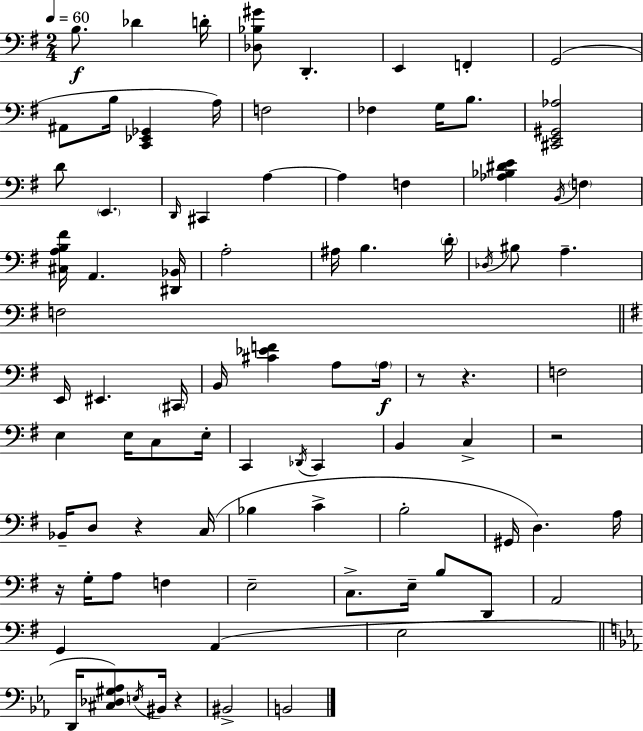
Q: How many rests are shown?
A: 6